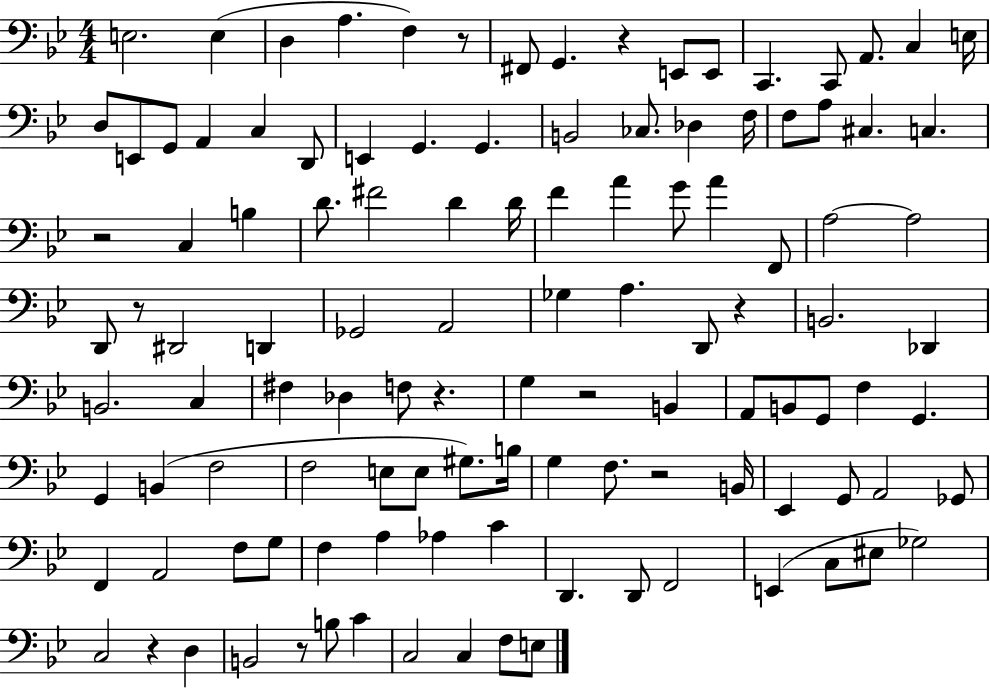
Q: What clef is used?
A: bass